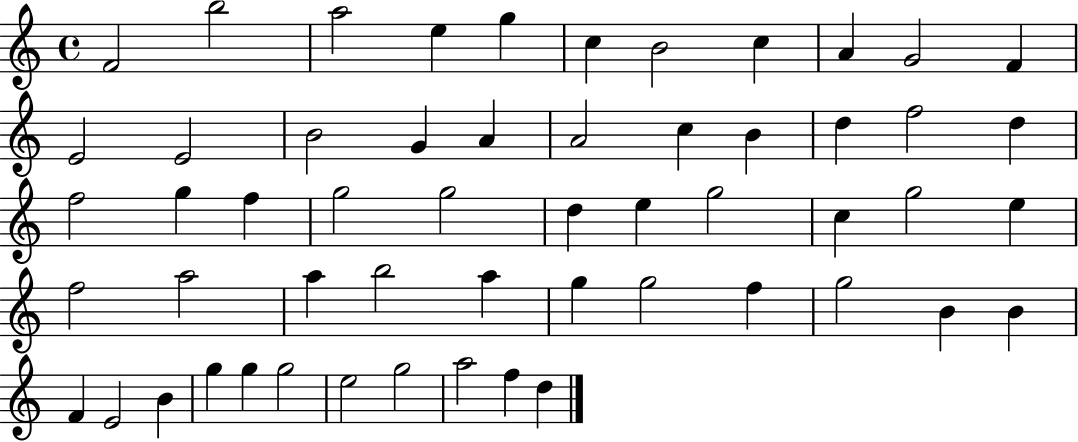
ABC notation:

X:1
T:
M:C
L:1/8
K:C
F4 b4 | a4 e2 g2 | c2 B4 c2 | A2 G4 F2 |
E4 E4 | B4 G2 A2 | A4 c2 B2 | d2 f4 d2 |
f4 g2 f2 | g4 g4 | d2 e2 g4 | c2 g4 e2 |
f4 a4 | a2 b4 a2 | g2 g4 f2 | g4 B2 B2 |
F2 E4 B2 | g2 g2 g4 | e4 g4 | a4 f2 d2 |]